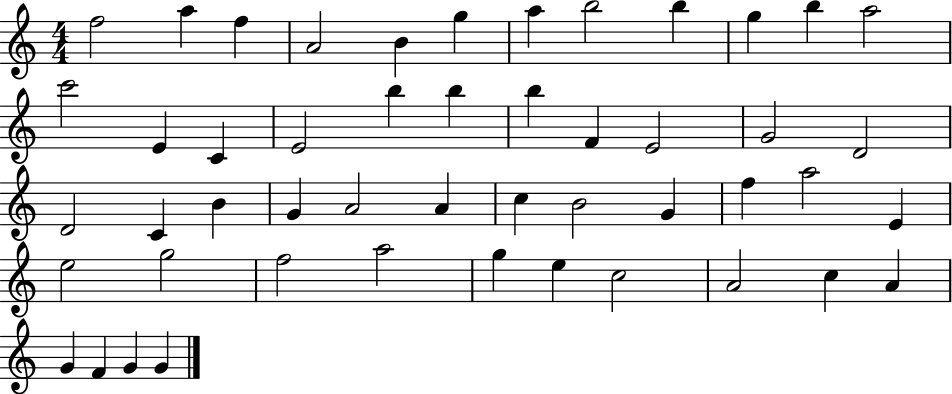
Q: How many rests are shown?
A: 0